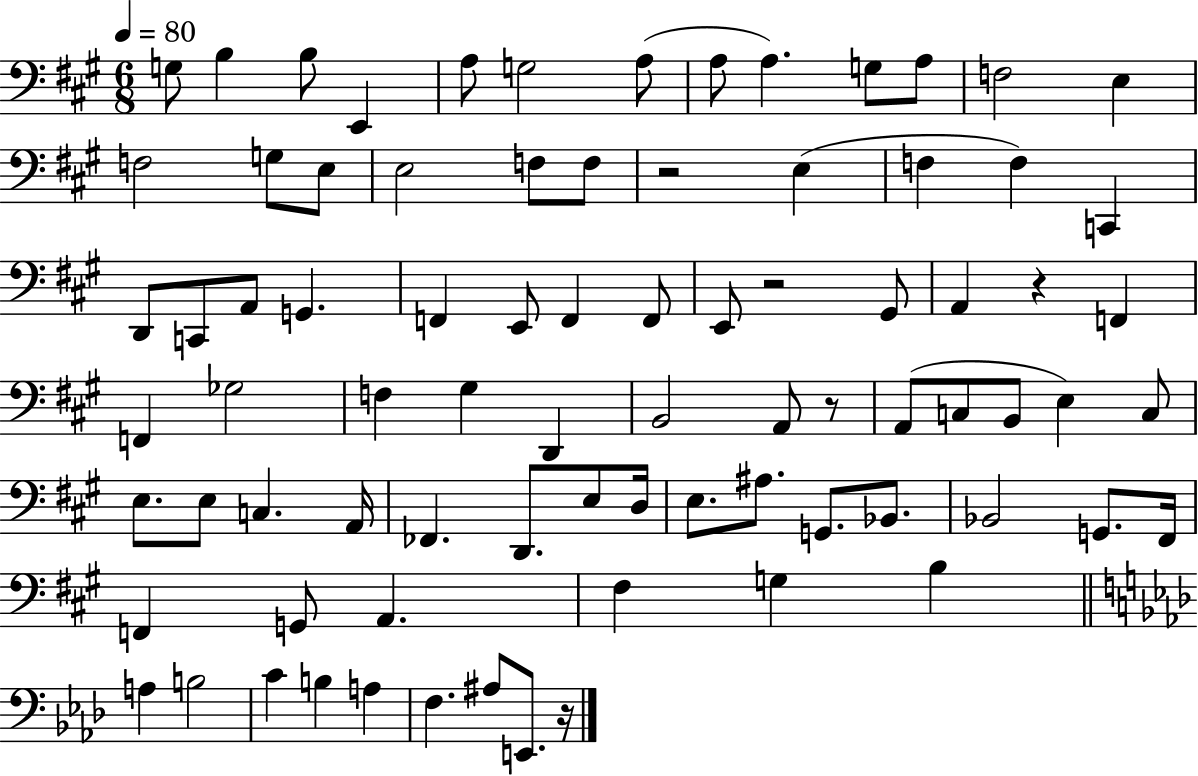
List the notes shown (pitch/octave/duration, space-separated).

G3/e B3/q B3/e E2/q A3/e G3/h A3/e A3/e A3/q. G3/e A3/e F3/h E3/q F3/h G3/e E3/e E3/h F3/e F3/e R/h E3/q F3/q F3/q C2/q D2/e C2/e A2/e G2/q. F2/q E2/e F2/q F2/e E2/e R/h G#2/e A2/q R/q F2/q F2/q Gb3/h F3/q G#3/q D2/q B2/h A2/e R/e A2/e C3/e B2/e E3/q C3/e E3/e. E3/e C3/q. A2/s Fb2/q. D2/e. E3/e D3/s E3/e. A#3/e. G2/e. Bb2/e. Bb2/h G2/e. F#2/s F2/q G2/e A2/q. F#3/q G3/q B3/q A3/q B3/h C4/q B3/q A3/q F3/q. A#3/e E2/e. R/s